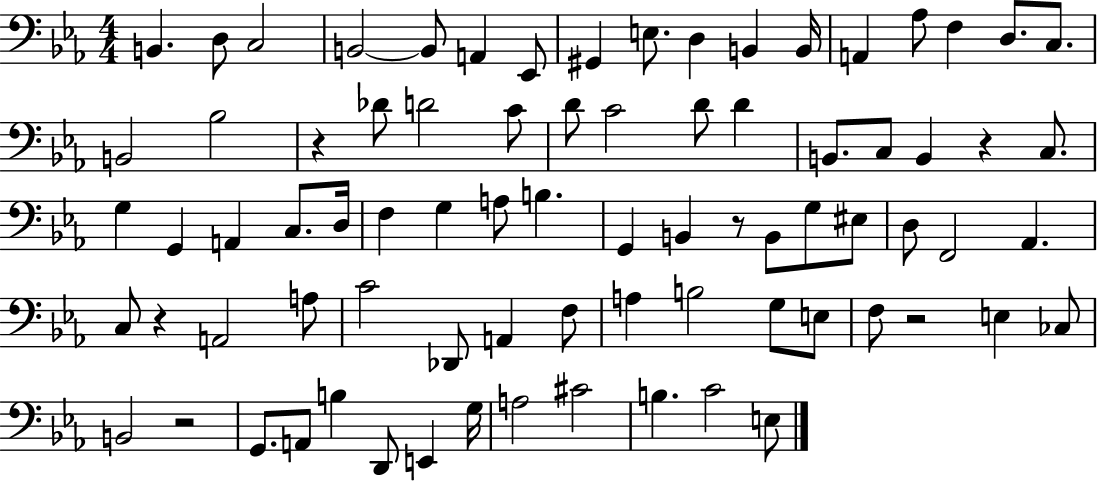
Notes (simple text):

B2/q. D3/e C3/h B2/h B2/e A2/q Eb2/e G#2/q E3/e. D3/q B2/q B2/s A2/q Ab3/e F3/q D3/e. C3/e. B2/h Bb3/h R/q Db4/e D4/h C4/e D4/e C4/h D4/e D4/q B2/e. C3/e B2/q R/q C3/e. G3/q G2/q A2/q C3/e. D3/s F3/q G3/q A3/e B3/q. G2/q B2/q R/e B2/e G3/e E#3/e D3/e F2/h Ab2/q. C3/e R/q A2/h A3/e C4/h Db2/e A2/q F3/e A3/q B3/h G3/e E3/e F3/e R/h E3/q Cb3/e B2/h R/h G2/e. A2/e B3/q D2/e E2/q G3/s A3/h C#4/h B3/q. C4/h E3/e